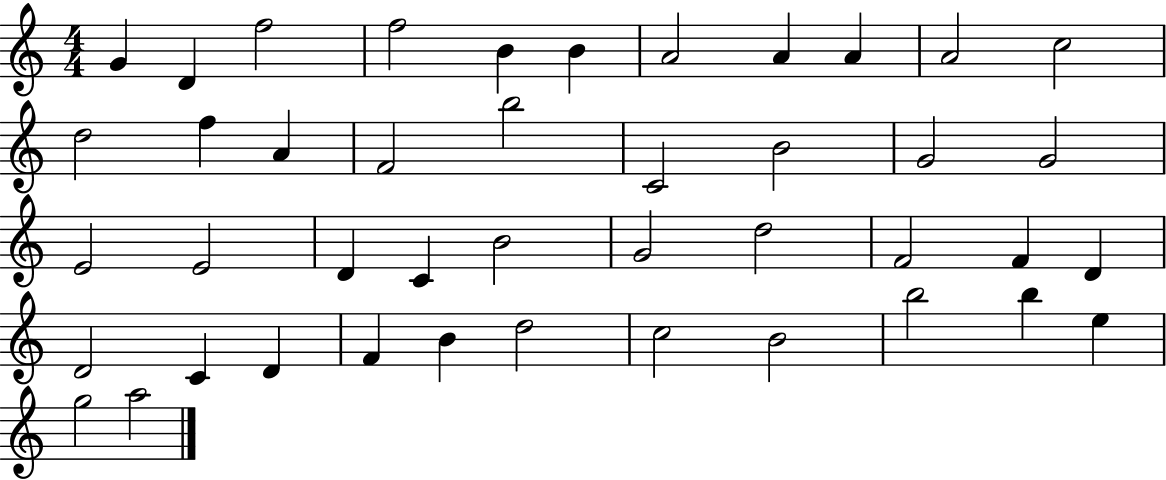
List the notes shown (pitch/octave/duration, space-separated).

G4/q D4/q F5/h F5/h B4/q B4/q A4/h A4/q A4/q A4/h C5/h D5/h F5/q A4/q F4/h B5/h C4/h B4/h G4/h G4/h E4/h E4/h D4/q C4/q B4/h G4/h D5/h F4/h F4/q D4/q D4/h C4/q D4/q F4/q B4/q D5/h C5/h B4/h B5/h B5/q E5/q G5/h A5/h